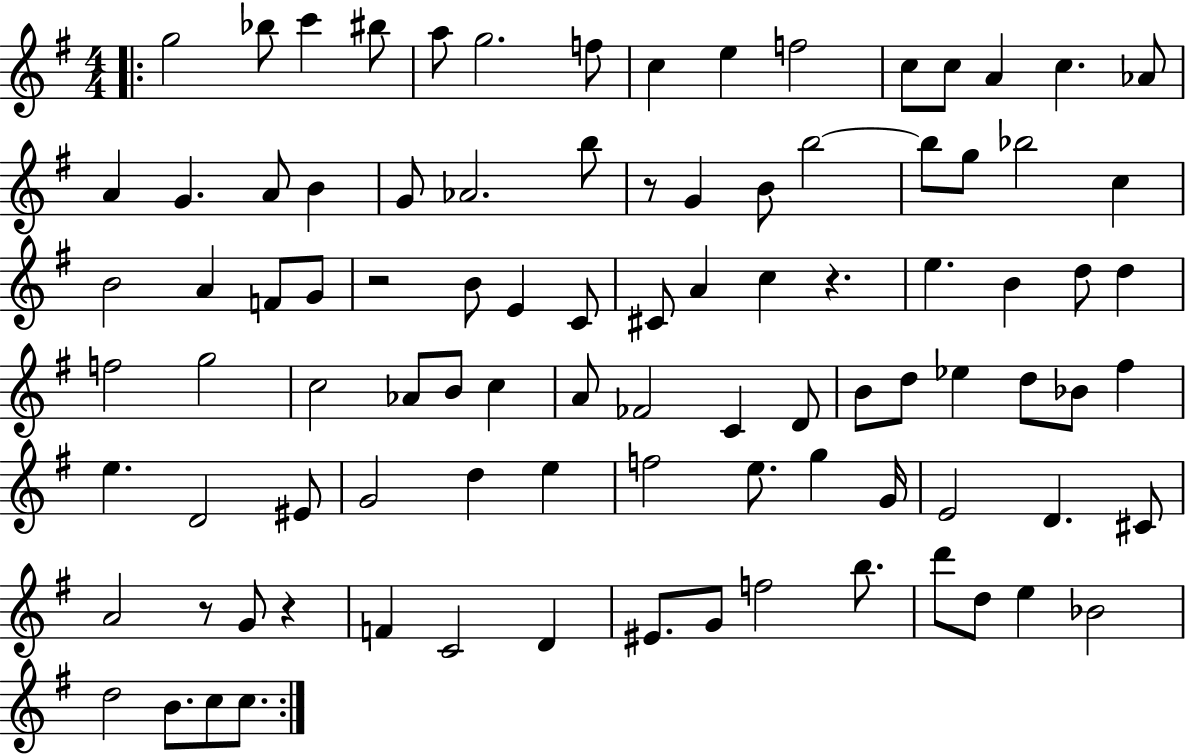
G5/h Bb5/e C6/q B#5/e A5/e G5/h. F5/e C5/q E5/q F5/h C5/e C5/e A4/q C5/q. Ab4/e A4/q G4/q. A4/e B4/q G4/e Ab4/h. B5/e R/e G4/q B4/e B5/h B5/e G5/e Bb5/h C5/q B4/h A4/q F4/e G4/e R/h B4/e E4/q C4/e C#4/e A4/q C5/q R/q. E5/q. B4/q D5/e D5/q F5/h G5/h C5/h Ab4/e B4/e C5/q A4/e Fb4/h C4/q D4/e B4/e D5/e Eb5/q D5/e Bb4/e F#5/q E5/q. D4/h E#4/e G4/h D5/q E5/q F5/h E5/e. G5/q G4/s E4/h D4/q. C#4/e A4/h R/e G4/e R/q F4/q C4/h D4/q E#4/e. G4/e F5/h B5/e. D6/e D5/e E5/q Bb4/h D5/h B4/e. C5/e C5/e.